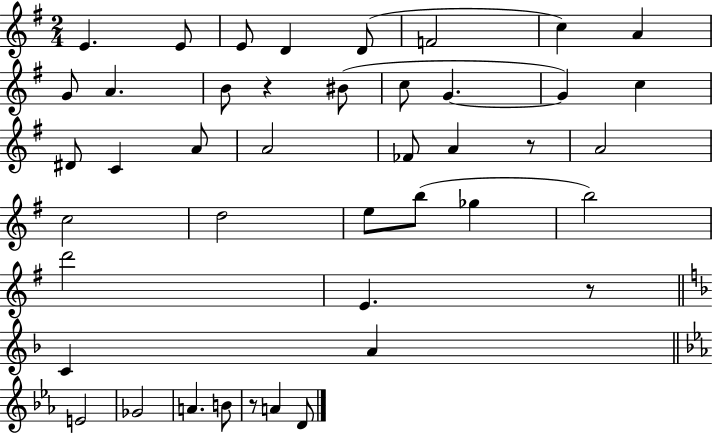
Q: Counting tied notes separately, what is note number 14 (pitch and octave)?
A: G4